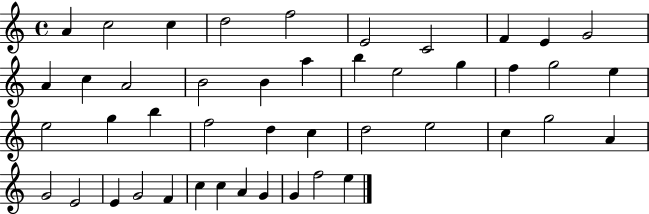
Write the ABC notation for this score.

X:1
T:
M:C
L:1/8
K:C
A2 c4 c2 | d4 f4 | E4 C4 | F2 E2 G4 |
A2 c2 A4 | B4 B2 a2 | b2 e4 g2 | f2 g4 e2 |
e4 g2 b2 | f4 d2 c2 | d4 e4 | c2 g4 A2 |
G4 E4 | E2 G4 F2 | c2 c2 A2 G2 | G2 f4 e2 |]